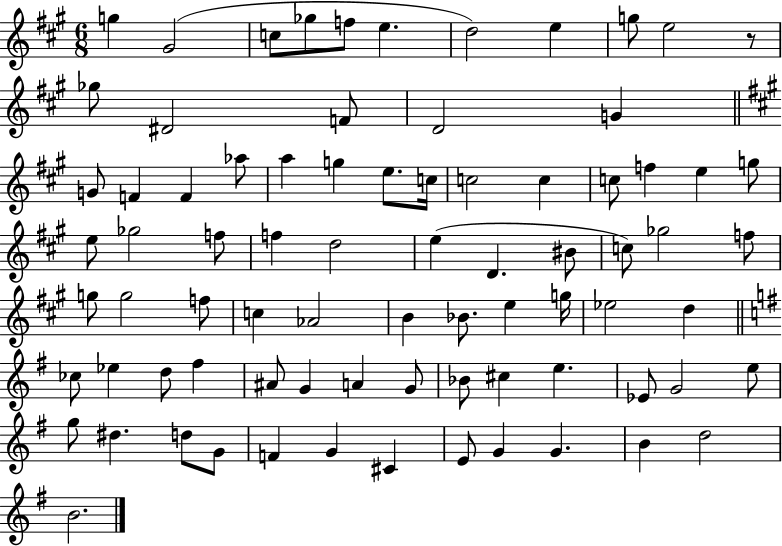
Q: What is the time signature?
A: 6/8